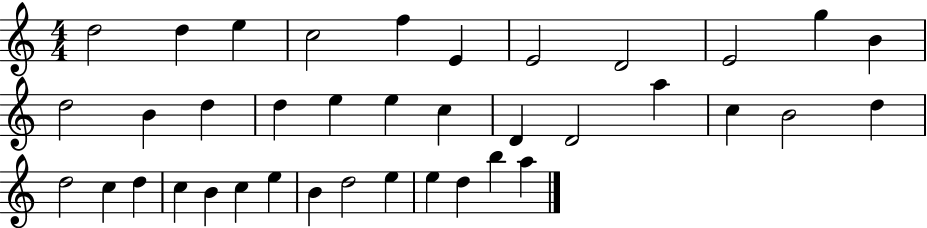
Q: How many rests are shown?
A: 0